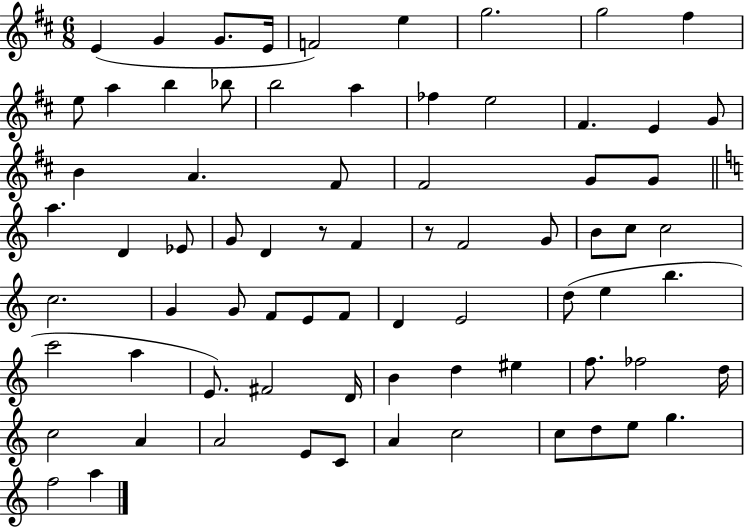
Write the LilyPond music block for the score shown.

{
  \clef treble
  \numericTimeSignature
  \time 6/8
  \key d \major
  e'4( g'4 g'8. e'16 | f'2) e''4 | g''2. | g''2 fis''4 | \break e''8 a''4 b''4 bes''8 | b''2 a''4 | fes''4 e''2 | fis'4. e'4 g'8 | \break b'4 a'4. fis'8 | fis'2 g'8 g'8 | \bar "||" \break \key c \major a''4. d'4 ees'8 | g'8 d'4 r8 f'4 | r8 f'2 g'8 | b'8 c''8 c''2 | \break c''2. | g'4 g'8 f'8 e'8 f'8 | d'4 e'2 | d''8( e''4 b''4. | \break c'''2 a''4 | e'8.) fis'2 d'16 | b'4 d''4 eis''4 | f''8. fes''2 d''16 | \break c''2 a'4 | a'2 e'8 c'8 | a'4 c''2 | c''8 d''8 e''8 g''4. | \break f''2 a''4 | \bar "|."
}